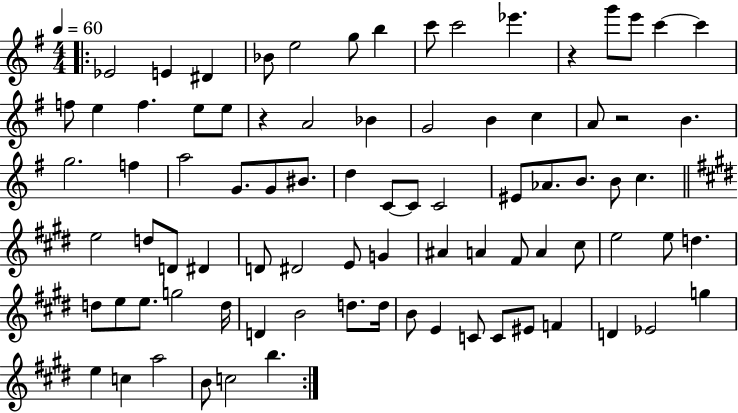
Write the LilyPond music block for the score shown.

{
  \clef treble
  \numericTimeSignature
  \time 4/4
  \key g \major
  \tempo 4 = 60
  \repeat volta 2 { \bar ".|:" ees'2 e'4 dis'4 | bes'8 e''2 g''8 b''4 | c'''8 c'''2 ees'''4. | r4 g'''8 e'''8 c'''4~ c'''4 | \break f''8 e''4 f''4. e''8 e''8 | r4 a'2 bes'4 | g'2 b'4 c''4 | a'8 r2 b'4. | \break g''2. f''4 | a''2 g'8. g'8 bis'8. | d''4 c'8~ c'8 c'2 | eis'8 aes'8. b'8. b'8 c''4. | \break \bar "||" \break \key e \major e''2 d''8 d'8 dis'4 | d'8 dis'2 e'8 g'4 | ais'4 a'4 fis'8 a'4 cis''8 | e''2 e''8 d''4. | \break d''8 e''8 e''8. g''2 d''16 | d'4 b'2 d''8. d''16 | b'8 e'4 c'8 c'8 eis'8 f'4 | d'4 ees'2 g''4 | \break e''4 c''4 a''2 | b'8 c''2 b''4. | }
}